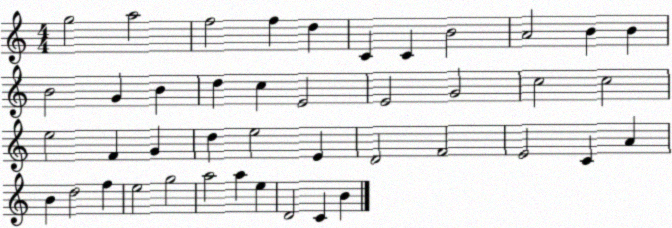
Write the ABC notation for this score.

X:1
T:
M:4/4
L:1/8
K:C
g4 a4 | f4 f2 d2 | C2 C2 B4 | A4 B2 B2 |
B4 G2 B2 | d2 c2 E4 | E4 G4 | c4 c4 |
e4 F2 G2 | d2 e4 E2 | D4 F4 | E4 C2 A2 |
B2 d4 f2 | e4 g4 | a4 a2 e2 | D4 C2 B2 |]